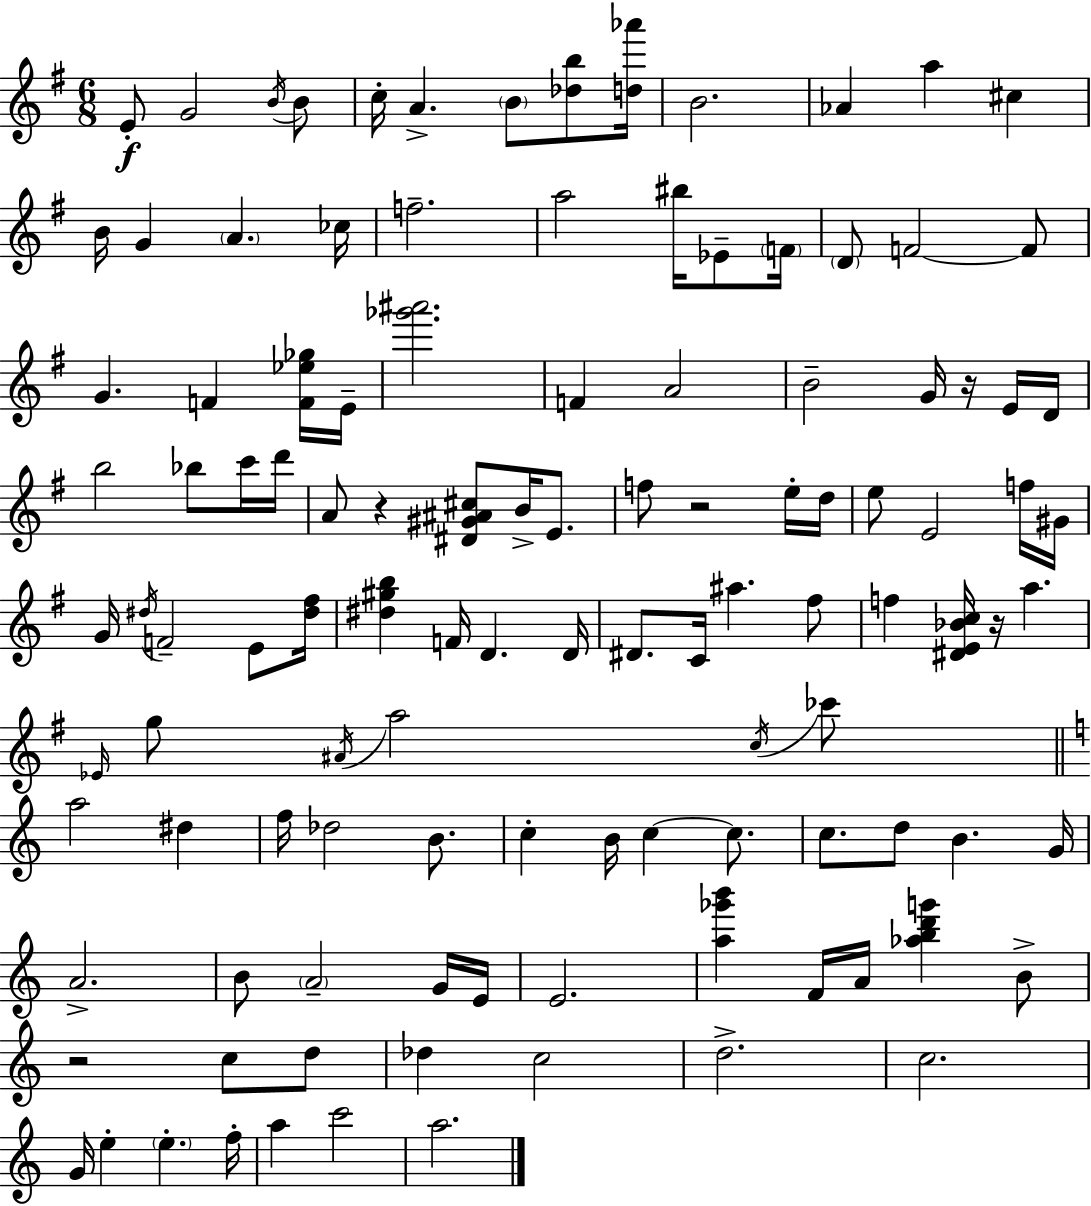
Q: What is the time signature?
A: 6/8